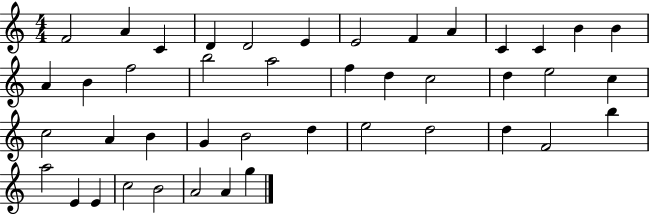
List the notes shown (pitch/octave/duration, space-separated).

F4/h A4/q C4/q D4/q D4/h E4/q E4/h F4/q A4/q C4/q C4/q B4/q B4/q A4/q B4/q F5/h B5/h A5/h F5/q D5/q C5/h D5/q E5/h C5/q C5/h A4/q B4/q G4/q B4/h D5/q E5/h D5/h D5/q F4/h B5/q A5/h E4/q E4/q C5/h B4/h A4/h A4/q G5/q